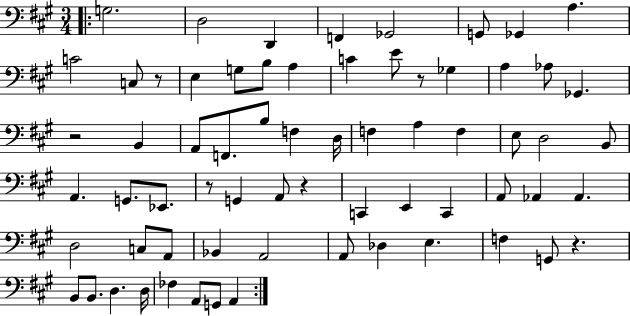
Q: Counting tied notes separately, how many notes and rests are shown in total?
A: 67